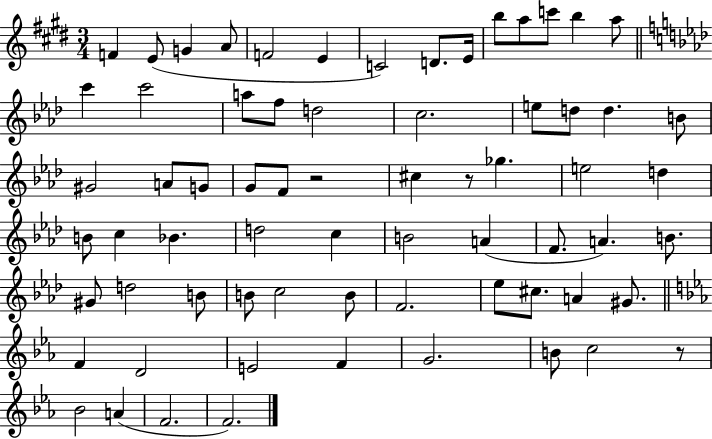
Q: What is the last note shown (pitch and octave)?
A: F4